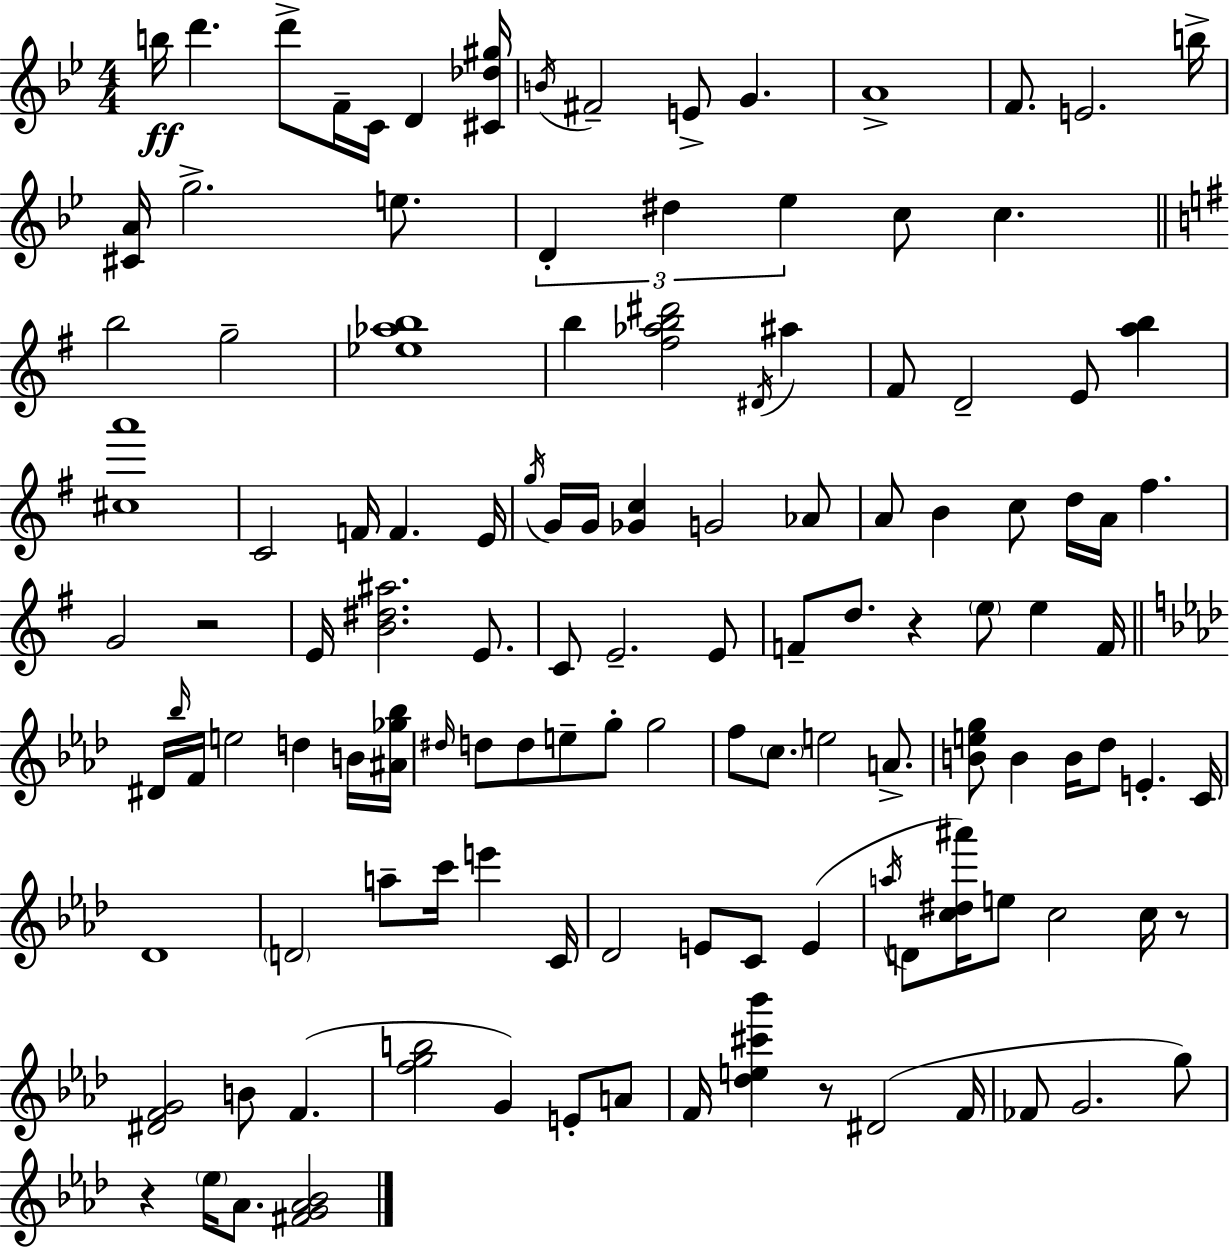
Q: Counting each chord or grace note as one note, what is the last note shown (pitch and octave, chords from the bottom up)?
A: [F#4,G4,Ab4,Bb4]